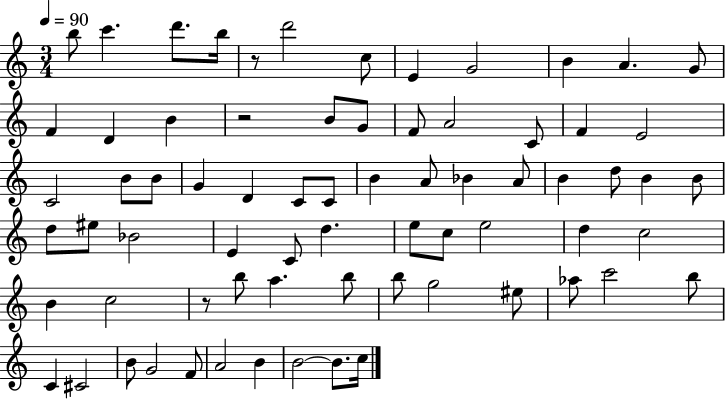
X:1
T:
M:3/4
L:1/8
Q:1/4=90
K:C
b c'3 d'3/2 b/2 | z d'4 c | E2 G4 | B2 A3 G |
F2 D2 B2 | z4 B G | F A4 C | F2 E4 |
C4 B B | G2 D2 C C | B2 A _B2 A | B2 d B2 B |
d ^e _B4 | E2 C d3 | e c e4 | d2 c4 |
B2 c4 | z b a3 b | b g4 ^e | _a c'4 b |
C2 ^C4 | B G4 F | A4 B2 | B4- B3/2 c/2 |]